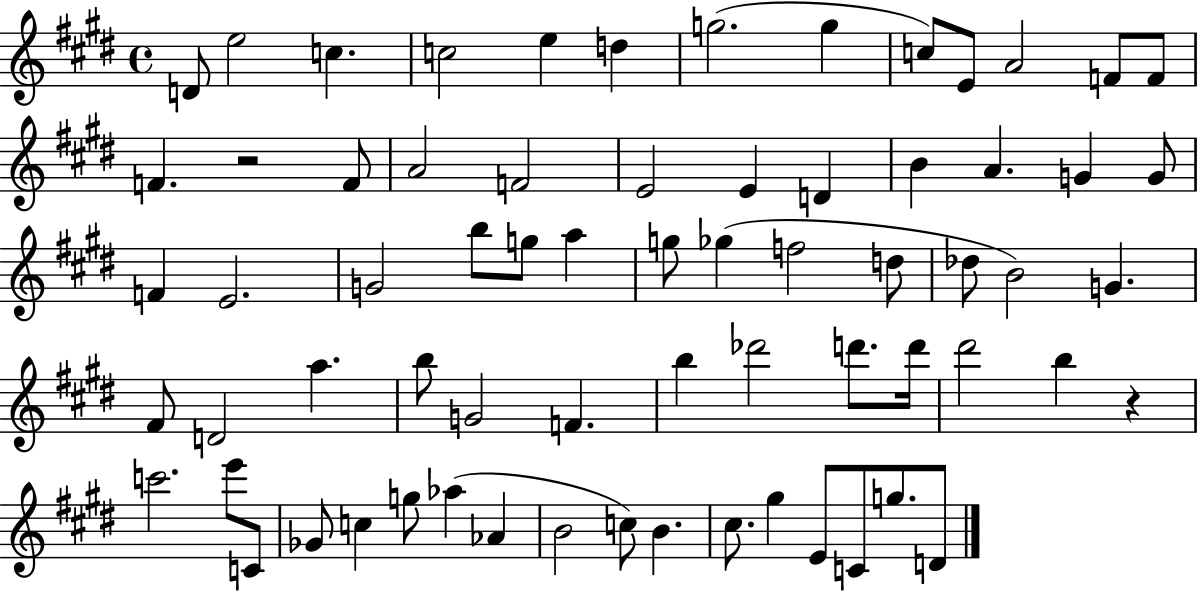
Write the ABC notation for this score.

X:1
T:
M:C
L:1/8
K:E
=D e4 =c3 | =c4 e2 =d2 | (=g6 =g2 | =c) E A4 =F =F |
=F3 z4 =F | A4 =F4 | E4 E2 =D2 | B2 A3 =G2 =G |
=F2 E6 | =G4 b =g a2 | =g (_g2 =f4 =d | _d B4) =G3 |
F =D4 a3 | b =G4 =F3 | b2 _d'4 =d'3/2 =d'/2 | d'4 b2 z2 |
=c'6 e' =C | _G =c2 =g (_a2 _A2 | B4 =c) B3 | c3/2 g2 E =C =g3/2 =D |]